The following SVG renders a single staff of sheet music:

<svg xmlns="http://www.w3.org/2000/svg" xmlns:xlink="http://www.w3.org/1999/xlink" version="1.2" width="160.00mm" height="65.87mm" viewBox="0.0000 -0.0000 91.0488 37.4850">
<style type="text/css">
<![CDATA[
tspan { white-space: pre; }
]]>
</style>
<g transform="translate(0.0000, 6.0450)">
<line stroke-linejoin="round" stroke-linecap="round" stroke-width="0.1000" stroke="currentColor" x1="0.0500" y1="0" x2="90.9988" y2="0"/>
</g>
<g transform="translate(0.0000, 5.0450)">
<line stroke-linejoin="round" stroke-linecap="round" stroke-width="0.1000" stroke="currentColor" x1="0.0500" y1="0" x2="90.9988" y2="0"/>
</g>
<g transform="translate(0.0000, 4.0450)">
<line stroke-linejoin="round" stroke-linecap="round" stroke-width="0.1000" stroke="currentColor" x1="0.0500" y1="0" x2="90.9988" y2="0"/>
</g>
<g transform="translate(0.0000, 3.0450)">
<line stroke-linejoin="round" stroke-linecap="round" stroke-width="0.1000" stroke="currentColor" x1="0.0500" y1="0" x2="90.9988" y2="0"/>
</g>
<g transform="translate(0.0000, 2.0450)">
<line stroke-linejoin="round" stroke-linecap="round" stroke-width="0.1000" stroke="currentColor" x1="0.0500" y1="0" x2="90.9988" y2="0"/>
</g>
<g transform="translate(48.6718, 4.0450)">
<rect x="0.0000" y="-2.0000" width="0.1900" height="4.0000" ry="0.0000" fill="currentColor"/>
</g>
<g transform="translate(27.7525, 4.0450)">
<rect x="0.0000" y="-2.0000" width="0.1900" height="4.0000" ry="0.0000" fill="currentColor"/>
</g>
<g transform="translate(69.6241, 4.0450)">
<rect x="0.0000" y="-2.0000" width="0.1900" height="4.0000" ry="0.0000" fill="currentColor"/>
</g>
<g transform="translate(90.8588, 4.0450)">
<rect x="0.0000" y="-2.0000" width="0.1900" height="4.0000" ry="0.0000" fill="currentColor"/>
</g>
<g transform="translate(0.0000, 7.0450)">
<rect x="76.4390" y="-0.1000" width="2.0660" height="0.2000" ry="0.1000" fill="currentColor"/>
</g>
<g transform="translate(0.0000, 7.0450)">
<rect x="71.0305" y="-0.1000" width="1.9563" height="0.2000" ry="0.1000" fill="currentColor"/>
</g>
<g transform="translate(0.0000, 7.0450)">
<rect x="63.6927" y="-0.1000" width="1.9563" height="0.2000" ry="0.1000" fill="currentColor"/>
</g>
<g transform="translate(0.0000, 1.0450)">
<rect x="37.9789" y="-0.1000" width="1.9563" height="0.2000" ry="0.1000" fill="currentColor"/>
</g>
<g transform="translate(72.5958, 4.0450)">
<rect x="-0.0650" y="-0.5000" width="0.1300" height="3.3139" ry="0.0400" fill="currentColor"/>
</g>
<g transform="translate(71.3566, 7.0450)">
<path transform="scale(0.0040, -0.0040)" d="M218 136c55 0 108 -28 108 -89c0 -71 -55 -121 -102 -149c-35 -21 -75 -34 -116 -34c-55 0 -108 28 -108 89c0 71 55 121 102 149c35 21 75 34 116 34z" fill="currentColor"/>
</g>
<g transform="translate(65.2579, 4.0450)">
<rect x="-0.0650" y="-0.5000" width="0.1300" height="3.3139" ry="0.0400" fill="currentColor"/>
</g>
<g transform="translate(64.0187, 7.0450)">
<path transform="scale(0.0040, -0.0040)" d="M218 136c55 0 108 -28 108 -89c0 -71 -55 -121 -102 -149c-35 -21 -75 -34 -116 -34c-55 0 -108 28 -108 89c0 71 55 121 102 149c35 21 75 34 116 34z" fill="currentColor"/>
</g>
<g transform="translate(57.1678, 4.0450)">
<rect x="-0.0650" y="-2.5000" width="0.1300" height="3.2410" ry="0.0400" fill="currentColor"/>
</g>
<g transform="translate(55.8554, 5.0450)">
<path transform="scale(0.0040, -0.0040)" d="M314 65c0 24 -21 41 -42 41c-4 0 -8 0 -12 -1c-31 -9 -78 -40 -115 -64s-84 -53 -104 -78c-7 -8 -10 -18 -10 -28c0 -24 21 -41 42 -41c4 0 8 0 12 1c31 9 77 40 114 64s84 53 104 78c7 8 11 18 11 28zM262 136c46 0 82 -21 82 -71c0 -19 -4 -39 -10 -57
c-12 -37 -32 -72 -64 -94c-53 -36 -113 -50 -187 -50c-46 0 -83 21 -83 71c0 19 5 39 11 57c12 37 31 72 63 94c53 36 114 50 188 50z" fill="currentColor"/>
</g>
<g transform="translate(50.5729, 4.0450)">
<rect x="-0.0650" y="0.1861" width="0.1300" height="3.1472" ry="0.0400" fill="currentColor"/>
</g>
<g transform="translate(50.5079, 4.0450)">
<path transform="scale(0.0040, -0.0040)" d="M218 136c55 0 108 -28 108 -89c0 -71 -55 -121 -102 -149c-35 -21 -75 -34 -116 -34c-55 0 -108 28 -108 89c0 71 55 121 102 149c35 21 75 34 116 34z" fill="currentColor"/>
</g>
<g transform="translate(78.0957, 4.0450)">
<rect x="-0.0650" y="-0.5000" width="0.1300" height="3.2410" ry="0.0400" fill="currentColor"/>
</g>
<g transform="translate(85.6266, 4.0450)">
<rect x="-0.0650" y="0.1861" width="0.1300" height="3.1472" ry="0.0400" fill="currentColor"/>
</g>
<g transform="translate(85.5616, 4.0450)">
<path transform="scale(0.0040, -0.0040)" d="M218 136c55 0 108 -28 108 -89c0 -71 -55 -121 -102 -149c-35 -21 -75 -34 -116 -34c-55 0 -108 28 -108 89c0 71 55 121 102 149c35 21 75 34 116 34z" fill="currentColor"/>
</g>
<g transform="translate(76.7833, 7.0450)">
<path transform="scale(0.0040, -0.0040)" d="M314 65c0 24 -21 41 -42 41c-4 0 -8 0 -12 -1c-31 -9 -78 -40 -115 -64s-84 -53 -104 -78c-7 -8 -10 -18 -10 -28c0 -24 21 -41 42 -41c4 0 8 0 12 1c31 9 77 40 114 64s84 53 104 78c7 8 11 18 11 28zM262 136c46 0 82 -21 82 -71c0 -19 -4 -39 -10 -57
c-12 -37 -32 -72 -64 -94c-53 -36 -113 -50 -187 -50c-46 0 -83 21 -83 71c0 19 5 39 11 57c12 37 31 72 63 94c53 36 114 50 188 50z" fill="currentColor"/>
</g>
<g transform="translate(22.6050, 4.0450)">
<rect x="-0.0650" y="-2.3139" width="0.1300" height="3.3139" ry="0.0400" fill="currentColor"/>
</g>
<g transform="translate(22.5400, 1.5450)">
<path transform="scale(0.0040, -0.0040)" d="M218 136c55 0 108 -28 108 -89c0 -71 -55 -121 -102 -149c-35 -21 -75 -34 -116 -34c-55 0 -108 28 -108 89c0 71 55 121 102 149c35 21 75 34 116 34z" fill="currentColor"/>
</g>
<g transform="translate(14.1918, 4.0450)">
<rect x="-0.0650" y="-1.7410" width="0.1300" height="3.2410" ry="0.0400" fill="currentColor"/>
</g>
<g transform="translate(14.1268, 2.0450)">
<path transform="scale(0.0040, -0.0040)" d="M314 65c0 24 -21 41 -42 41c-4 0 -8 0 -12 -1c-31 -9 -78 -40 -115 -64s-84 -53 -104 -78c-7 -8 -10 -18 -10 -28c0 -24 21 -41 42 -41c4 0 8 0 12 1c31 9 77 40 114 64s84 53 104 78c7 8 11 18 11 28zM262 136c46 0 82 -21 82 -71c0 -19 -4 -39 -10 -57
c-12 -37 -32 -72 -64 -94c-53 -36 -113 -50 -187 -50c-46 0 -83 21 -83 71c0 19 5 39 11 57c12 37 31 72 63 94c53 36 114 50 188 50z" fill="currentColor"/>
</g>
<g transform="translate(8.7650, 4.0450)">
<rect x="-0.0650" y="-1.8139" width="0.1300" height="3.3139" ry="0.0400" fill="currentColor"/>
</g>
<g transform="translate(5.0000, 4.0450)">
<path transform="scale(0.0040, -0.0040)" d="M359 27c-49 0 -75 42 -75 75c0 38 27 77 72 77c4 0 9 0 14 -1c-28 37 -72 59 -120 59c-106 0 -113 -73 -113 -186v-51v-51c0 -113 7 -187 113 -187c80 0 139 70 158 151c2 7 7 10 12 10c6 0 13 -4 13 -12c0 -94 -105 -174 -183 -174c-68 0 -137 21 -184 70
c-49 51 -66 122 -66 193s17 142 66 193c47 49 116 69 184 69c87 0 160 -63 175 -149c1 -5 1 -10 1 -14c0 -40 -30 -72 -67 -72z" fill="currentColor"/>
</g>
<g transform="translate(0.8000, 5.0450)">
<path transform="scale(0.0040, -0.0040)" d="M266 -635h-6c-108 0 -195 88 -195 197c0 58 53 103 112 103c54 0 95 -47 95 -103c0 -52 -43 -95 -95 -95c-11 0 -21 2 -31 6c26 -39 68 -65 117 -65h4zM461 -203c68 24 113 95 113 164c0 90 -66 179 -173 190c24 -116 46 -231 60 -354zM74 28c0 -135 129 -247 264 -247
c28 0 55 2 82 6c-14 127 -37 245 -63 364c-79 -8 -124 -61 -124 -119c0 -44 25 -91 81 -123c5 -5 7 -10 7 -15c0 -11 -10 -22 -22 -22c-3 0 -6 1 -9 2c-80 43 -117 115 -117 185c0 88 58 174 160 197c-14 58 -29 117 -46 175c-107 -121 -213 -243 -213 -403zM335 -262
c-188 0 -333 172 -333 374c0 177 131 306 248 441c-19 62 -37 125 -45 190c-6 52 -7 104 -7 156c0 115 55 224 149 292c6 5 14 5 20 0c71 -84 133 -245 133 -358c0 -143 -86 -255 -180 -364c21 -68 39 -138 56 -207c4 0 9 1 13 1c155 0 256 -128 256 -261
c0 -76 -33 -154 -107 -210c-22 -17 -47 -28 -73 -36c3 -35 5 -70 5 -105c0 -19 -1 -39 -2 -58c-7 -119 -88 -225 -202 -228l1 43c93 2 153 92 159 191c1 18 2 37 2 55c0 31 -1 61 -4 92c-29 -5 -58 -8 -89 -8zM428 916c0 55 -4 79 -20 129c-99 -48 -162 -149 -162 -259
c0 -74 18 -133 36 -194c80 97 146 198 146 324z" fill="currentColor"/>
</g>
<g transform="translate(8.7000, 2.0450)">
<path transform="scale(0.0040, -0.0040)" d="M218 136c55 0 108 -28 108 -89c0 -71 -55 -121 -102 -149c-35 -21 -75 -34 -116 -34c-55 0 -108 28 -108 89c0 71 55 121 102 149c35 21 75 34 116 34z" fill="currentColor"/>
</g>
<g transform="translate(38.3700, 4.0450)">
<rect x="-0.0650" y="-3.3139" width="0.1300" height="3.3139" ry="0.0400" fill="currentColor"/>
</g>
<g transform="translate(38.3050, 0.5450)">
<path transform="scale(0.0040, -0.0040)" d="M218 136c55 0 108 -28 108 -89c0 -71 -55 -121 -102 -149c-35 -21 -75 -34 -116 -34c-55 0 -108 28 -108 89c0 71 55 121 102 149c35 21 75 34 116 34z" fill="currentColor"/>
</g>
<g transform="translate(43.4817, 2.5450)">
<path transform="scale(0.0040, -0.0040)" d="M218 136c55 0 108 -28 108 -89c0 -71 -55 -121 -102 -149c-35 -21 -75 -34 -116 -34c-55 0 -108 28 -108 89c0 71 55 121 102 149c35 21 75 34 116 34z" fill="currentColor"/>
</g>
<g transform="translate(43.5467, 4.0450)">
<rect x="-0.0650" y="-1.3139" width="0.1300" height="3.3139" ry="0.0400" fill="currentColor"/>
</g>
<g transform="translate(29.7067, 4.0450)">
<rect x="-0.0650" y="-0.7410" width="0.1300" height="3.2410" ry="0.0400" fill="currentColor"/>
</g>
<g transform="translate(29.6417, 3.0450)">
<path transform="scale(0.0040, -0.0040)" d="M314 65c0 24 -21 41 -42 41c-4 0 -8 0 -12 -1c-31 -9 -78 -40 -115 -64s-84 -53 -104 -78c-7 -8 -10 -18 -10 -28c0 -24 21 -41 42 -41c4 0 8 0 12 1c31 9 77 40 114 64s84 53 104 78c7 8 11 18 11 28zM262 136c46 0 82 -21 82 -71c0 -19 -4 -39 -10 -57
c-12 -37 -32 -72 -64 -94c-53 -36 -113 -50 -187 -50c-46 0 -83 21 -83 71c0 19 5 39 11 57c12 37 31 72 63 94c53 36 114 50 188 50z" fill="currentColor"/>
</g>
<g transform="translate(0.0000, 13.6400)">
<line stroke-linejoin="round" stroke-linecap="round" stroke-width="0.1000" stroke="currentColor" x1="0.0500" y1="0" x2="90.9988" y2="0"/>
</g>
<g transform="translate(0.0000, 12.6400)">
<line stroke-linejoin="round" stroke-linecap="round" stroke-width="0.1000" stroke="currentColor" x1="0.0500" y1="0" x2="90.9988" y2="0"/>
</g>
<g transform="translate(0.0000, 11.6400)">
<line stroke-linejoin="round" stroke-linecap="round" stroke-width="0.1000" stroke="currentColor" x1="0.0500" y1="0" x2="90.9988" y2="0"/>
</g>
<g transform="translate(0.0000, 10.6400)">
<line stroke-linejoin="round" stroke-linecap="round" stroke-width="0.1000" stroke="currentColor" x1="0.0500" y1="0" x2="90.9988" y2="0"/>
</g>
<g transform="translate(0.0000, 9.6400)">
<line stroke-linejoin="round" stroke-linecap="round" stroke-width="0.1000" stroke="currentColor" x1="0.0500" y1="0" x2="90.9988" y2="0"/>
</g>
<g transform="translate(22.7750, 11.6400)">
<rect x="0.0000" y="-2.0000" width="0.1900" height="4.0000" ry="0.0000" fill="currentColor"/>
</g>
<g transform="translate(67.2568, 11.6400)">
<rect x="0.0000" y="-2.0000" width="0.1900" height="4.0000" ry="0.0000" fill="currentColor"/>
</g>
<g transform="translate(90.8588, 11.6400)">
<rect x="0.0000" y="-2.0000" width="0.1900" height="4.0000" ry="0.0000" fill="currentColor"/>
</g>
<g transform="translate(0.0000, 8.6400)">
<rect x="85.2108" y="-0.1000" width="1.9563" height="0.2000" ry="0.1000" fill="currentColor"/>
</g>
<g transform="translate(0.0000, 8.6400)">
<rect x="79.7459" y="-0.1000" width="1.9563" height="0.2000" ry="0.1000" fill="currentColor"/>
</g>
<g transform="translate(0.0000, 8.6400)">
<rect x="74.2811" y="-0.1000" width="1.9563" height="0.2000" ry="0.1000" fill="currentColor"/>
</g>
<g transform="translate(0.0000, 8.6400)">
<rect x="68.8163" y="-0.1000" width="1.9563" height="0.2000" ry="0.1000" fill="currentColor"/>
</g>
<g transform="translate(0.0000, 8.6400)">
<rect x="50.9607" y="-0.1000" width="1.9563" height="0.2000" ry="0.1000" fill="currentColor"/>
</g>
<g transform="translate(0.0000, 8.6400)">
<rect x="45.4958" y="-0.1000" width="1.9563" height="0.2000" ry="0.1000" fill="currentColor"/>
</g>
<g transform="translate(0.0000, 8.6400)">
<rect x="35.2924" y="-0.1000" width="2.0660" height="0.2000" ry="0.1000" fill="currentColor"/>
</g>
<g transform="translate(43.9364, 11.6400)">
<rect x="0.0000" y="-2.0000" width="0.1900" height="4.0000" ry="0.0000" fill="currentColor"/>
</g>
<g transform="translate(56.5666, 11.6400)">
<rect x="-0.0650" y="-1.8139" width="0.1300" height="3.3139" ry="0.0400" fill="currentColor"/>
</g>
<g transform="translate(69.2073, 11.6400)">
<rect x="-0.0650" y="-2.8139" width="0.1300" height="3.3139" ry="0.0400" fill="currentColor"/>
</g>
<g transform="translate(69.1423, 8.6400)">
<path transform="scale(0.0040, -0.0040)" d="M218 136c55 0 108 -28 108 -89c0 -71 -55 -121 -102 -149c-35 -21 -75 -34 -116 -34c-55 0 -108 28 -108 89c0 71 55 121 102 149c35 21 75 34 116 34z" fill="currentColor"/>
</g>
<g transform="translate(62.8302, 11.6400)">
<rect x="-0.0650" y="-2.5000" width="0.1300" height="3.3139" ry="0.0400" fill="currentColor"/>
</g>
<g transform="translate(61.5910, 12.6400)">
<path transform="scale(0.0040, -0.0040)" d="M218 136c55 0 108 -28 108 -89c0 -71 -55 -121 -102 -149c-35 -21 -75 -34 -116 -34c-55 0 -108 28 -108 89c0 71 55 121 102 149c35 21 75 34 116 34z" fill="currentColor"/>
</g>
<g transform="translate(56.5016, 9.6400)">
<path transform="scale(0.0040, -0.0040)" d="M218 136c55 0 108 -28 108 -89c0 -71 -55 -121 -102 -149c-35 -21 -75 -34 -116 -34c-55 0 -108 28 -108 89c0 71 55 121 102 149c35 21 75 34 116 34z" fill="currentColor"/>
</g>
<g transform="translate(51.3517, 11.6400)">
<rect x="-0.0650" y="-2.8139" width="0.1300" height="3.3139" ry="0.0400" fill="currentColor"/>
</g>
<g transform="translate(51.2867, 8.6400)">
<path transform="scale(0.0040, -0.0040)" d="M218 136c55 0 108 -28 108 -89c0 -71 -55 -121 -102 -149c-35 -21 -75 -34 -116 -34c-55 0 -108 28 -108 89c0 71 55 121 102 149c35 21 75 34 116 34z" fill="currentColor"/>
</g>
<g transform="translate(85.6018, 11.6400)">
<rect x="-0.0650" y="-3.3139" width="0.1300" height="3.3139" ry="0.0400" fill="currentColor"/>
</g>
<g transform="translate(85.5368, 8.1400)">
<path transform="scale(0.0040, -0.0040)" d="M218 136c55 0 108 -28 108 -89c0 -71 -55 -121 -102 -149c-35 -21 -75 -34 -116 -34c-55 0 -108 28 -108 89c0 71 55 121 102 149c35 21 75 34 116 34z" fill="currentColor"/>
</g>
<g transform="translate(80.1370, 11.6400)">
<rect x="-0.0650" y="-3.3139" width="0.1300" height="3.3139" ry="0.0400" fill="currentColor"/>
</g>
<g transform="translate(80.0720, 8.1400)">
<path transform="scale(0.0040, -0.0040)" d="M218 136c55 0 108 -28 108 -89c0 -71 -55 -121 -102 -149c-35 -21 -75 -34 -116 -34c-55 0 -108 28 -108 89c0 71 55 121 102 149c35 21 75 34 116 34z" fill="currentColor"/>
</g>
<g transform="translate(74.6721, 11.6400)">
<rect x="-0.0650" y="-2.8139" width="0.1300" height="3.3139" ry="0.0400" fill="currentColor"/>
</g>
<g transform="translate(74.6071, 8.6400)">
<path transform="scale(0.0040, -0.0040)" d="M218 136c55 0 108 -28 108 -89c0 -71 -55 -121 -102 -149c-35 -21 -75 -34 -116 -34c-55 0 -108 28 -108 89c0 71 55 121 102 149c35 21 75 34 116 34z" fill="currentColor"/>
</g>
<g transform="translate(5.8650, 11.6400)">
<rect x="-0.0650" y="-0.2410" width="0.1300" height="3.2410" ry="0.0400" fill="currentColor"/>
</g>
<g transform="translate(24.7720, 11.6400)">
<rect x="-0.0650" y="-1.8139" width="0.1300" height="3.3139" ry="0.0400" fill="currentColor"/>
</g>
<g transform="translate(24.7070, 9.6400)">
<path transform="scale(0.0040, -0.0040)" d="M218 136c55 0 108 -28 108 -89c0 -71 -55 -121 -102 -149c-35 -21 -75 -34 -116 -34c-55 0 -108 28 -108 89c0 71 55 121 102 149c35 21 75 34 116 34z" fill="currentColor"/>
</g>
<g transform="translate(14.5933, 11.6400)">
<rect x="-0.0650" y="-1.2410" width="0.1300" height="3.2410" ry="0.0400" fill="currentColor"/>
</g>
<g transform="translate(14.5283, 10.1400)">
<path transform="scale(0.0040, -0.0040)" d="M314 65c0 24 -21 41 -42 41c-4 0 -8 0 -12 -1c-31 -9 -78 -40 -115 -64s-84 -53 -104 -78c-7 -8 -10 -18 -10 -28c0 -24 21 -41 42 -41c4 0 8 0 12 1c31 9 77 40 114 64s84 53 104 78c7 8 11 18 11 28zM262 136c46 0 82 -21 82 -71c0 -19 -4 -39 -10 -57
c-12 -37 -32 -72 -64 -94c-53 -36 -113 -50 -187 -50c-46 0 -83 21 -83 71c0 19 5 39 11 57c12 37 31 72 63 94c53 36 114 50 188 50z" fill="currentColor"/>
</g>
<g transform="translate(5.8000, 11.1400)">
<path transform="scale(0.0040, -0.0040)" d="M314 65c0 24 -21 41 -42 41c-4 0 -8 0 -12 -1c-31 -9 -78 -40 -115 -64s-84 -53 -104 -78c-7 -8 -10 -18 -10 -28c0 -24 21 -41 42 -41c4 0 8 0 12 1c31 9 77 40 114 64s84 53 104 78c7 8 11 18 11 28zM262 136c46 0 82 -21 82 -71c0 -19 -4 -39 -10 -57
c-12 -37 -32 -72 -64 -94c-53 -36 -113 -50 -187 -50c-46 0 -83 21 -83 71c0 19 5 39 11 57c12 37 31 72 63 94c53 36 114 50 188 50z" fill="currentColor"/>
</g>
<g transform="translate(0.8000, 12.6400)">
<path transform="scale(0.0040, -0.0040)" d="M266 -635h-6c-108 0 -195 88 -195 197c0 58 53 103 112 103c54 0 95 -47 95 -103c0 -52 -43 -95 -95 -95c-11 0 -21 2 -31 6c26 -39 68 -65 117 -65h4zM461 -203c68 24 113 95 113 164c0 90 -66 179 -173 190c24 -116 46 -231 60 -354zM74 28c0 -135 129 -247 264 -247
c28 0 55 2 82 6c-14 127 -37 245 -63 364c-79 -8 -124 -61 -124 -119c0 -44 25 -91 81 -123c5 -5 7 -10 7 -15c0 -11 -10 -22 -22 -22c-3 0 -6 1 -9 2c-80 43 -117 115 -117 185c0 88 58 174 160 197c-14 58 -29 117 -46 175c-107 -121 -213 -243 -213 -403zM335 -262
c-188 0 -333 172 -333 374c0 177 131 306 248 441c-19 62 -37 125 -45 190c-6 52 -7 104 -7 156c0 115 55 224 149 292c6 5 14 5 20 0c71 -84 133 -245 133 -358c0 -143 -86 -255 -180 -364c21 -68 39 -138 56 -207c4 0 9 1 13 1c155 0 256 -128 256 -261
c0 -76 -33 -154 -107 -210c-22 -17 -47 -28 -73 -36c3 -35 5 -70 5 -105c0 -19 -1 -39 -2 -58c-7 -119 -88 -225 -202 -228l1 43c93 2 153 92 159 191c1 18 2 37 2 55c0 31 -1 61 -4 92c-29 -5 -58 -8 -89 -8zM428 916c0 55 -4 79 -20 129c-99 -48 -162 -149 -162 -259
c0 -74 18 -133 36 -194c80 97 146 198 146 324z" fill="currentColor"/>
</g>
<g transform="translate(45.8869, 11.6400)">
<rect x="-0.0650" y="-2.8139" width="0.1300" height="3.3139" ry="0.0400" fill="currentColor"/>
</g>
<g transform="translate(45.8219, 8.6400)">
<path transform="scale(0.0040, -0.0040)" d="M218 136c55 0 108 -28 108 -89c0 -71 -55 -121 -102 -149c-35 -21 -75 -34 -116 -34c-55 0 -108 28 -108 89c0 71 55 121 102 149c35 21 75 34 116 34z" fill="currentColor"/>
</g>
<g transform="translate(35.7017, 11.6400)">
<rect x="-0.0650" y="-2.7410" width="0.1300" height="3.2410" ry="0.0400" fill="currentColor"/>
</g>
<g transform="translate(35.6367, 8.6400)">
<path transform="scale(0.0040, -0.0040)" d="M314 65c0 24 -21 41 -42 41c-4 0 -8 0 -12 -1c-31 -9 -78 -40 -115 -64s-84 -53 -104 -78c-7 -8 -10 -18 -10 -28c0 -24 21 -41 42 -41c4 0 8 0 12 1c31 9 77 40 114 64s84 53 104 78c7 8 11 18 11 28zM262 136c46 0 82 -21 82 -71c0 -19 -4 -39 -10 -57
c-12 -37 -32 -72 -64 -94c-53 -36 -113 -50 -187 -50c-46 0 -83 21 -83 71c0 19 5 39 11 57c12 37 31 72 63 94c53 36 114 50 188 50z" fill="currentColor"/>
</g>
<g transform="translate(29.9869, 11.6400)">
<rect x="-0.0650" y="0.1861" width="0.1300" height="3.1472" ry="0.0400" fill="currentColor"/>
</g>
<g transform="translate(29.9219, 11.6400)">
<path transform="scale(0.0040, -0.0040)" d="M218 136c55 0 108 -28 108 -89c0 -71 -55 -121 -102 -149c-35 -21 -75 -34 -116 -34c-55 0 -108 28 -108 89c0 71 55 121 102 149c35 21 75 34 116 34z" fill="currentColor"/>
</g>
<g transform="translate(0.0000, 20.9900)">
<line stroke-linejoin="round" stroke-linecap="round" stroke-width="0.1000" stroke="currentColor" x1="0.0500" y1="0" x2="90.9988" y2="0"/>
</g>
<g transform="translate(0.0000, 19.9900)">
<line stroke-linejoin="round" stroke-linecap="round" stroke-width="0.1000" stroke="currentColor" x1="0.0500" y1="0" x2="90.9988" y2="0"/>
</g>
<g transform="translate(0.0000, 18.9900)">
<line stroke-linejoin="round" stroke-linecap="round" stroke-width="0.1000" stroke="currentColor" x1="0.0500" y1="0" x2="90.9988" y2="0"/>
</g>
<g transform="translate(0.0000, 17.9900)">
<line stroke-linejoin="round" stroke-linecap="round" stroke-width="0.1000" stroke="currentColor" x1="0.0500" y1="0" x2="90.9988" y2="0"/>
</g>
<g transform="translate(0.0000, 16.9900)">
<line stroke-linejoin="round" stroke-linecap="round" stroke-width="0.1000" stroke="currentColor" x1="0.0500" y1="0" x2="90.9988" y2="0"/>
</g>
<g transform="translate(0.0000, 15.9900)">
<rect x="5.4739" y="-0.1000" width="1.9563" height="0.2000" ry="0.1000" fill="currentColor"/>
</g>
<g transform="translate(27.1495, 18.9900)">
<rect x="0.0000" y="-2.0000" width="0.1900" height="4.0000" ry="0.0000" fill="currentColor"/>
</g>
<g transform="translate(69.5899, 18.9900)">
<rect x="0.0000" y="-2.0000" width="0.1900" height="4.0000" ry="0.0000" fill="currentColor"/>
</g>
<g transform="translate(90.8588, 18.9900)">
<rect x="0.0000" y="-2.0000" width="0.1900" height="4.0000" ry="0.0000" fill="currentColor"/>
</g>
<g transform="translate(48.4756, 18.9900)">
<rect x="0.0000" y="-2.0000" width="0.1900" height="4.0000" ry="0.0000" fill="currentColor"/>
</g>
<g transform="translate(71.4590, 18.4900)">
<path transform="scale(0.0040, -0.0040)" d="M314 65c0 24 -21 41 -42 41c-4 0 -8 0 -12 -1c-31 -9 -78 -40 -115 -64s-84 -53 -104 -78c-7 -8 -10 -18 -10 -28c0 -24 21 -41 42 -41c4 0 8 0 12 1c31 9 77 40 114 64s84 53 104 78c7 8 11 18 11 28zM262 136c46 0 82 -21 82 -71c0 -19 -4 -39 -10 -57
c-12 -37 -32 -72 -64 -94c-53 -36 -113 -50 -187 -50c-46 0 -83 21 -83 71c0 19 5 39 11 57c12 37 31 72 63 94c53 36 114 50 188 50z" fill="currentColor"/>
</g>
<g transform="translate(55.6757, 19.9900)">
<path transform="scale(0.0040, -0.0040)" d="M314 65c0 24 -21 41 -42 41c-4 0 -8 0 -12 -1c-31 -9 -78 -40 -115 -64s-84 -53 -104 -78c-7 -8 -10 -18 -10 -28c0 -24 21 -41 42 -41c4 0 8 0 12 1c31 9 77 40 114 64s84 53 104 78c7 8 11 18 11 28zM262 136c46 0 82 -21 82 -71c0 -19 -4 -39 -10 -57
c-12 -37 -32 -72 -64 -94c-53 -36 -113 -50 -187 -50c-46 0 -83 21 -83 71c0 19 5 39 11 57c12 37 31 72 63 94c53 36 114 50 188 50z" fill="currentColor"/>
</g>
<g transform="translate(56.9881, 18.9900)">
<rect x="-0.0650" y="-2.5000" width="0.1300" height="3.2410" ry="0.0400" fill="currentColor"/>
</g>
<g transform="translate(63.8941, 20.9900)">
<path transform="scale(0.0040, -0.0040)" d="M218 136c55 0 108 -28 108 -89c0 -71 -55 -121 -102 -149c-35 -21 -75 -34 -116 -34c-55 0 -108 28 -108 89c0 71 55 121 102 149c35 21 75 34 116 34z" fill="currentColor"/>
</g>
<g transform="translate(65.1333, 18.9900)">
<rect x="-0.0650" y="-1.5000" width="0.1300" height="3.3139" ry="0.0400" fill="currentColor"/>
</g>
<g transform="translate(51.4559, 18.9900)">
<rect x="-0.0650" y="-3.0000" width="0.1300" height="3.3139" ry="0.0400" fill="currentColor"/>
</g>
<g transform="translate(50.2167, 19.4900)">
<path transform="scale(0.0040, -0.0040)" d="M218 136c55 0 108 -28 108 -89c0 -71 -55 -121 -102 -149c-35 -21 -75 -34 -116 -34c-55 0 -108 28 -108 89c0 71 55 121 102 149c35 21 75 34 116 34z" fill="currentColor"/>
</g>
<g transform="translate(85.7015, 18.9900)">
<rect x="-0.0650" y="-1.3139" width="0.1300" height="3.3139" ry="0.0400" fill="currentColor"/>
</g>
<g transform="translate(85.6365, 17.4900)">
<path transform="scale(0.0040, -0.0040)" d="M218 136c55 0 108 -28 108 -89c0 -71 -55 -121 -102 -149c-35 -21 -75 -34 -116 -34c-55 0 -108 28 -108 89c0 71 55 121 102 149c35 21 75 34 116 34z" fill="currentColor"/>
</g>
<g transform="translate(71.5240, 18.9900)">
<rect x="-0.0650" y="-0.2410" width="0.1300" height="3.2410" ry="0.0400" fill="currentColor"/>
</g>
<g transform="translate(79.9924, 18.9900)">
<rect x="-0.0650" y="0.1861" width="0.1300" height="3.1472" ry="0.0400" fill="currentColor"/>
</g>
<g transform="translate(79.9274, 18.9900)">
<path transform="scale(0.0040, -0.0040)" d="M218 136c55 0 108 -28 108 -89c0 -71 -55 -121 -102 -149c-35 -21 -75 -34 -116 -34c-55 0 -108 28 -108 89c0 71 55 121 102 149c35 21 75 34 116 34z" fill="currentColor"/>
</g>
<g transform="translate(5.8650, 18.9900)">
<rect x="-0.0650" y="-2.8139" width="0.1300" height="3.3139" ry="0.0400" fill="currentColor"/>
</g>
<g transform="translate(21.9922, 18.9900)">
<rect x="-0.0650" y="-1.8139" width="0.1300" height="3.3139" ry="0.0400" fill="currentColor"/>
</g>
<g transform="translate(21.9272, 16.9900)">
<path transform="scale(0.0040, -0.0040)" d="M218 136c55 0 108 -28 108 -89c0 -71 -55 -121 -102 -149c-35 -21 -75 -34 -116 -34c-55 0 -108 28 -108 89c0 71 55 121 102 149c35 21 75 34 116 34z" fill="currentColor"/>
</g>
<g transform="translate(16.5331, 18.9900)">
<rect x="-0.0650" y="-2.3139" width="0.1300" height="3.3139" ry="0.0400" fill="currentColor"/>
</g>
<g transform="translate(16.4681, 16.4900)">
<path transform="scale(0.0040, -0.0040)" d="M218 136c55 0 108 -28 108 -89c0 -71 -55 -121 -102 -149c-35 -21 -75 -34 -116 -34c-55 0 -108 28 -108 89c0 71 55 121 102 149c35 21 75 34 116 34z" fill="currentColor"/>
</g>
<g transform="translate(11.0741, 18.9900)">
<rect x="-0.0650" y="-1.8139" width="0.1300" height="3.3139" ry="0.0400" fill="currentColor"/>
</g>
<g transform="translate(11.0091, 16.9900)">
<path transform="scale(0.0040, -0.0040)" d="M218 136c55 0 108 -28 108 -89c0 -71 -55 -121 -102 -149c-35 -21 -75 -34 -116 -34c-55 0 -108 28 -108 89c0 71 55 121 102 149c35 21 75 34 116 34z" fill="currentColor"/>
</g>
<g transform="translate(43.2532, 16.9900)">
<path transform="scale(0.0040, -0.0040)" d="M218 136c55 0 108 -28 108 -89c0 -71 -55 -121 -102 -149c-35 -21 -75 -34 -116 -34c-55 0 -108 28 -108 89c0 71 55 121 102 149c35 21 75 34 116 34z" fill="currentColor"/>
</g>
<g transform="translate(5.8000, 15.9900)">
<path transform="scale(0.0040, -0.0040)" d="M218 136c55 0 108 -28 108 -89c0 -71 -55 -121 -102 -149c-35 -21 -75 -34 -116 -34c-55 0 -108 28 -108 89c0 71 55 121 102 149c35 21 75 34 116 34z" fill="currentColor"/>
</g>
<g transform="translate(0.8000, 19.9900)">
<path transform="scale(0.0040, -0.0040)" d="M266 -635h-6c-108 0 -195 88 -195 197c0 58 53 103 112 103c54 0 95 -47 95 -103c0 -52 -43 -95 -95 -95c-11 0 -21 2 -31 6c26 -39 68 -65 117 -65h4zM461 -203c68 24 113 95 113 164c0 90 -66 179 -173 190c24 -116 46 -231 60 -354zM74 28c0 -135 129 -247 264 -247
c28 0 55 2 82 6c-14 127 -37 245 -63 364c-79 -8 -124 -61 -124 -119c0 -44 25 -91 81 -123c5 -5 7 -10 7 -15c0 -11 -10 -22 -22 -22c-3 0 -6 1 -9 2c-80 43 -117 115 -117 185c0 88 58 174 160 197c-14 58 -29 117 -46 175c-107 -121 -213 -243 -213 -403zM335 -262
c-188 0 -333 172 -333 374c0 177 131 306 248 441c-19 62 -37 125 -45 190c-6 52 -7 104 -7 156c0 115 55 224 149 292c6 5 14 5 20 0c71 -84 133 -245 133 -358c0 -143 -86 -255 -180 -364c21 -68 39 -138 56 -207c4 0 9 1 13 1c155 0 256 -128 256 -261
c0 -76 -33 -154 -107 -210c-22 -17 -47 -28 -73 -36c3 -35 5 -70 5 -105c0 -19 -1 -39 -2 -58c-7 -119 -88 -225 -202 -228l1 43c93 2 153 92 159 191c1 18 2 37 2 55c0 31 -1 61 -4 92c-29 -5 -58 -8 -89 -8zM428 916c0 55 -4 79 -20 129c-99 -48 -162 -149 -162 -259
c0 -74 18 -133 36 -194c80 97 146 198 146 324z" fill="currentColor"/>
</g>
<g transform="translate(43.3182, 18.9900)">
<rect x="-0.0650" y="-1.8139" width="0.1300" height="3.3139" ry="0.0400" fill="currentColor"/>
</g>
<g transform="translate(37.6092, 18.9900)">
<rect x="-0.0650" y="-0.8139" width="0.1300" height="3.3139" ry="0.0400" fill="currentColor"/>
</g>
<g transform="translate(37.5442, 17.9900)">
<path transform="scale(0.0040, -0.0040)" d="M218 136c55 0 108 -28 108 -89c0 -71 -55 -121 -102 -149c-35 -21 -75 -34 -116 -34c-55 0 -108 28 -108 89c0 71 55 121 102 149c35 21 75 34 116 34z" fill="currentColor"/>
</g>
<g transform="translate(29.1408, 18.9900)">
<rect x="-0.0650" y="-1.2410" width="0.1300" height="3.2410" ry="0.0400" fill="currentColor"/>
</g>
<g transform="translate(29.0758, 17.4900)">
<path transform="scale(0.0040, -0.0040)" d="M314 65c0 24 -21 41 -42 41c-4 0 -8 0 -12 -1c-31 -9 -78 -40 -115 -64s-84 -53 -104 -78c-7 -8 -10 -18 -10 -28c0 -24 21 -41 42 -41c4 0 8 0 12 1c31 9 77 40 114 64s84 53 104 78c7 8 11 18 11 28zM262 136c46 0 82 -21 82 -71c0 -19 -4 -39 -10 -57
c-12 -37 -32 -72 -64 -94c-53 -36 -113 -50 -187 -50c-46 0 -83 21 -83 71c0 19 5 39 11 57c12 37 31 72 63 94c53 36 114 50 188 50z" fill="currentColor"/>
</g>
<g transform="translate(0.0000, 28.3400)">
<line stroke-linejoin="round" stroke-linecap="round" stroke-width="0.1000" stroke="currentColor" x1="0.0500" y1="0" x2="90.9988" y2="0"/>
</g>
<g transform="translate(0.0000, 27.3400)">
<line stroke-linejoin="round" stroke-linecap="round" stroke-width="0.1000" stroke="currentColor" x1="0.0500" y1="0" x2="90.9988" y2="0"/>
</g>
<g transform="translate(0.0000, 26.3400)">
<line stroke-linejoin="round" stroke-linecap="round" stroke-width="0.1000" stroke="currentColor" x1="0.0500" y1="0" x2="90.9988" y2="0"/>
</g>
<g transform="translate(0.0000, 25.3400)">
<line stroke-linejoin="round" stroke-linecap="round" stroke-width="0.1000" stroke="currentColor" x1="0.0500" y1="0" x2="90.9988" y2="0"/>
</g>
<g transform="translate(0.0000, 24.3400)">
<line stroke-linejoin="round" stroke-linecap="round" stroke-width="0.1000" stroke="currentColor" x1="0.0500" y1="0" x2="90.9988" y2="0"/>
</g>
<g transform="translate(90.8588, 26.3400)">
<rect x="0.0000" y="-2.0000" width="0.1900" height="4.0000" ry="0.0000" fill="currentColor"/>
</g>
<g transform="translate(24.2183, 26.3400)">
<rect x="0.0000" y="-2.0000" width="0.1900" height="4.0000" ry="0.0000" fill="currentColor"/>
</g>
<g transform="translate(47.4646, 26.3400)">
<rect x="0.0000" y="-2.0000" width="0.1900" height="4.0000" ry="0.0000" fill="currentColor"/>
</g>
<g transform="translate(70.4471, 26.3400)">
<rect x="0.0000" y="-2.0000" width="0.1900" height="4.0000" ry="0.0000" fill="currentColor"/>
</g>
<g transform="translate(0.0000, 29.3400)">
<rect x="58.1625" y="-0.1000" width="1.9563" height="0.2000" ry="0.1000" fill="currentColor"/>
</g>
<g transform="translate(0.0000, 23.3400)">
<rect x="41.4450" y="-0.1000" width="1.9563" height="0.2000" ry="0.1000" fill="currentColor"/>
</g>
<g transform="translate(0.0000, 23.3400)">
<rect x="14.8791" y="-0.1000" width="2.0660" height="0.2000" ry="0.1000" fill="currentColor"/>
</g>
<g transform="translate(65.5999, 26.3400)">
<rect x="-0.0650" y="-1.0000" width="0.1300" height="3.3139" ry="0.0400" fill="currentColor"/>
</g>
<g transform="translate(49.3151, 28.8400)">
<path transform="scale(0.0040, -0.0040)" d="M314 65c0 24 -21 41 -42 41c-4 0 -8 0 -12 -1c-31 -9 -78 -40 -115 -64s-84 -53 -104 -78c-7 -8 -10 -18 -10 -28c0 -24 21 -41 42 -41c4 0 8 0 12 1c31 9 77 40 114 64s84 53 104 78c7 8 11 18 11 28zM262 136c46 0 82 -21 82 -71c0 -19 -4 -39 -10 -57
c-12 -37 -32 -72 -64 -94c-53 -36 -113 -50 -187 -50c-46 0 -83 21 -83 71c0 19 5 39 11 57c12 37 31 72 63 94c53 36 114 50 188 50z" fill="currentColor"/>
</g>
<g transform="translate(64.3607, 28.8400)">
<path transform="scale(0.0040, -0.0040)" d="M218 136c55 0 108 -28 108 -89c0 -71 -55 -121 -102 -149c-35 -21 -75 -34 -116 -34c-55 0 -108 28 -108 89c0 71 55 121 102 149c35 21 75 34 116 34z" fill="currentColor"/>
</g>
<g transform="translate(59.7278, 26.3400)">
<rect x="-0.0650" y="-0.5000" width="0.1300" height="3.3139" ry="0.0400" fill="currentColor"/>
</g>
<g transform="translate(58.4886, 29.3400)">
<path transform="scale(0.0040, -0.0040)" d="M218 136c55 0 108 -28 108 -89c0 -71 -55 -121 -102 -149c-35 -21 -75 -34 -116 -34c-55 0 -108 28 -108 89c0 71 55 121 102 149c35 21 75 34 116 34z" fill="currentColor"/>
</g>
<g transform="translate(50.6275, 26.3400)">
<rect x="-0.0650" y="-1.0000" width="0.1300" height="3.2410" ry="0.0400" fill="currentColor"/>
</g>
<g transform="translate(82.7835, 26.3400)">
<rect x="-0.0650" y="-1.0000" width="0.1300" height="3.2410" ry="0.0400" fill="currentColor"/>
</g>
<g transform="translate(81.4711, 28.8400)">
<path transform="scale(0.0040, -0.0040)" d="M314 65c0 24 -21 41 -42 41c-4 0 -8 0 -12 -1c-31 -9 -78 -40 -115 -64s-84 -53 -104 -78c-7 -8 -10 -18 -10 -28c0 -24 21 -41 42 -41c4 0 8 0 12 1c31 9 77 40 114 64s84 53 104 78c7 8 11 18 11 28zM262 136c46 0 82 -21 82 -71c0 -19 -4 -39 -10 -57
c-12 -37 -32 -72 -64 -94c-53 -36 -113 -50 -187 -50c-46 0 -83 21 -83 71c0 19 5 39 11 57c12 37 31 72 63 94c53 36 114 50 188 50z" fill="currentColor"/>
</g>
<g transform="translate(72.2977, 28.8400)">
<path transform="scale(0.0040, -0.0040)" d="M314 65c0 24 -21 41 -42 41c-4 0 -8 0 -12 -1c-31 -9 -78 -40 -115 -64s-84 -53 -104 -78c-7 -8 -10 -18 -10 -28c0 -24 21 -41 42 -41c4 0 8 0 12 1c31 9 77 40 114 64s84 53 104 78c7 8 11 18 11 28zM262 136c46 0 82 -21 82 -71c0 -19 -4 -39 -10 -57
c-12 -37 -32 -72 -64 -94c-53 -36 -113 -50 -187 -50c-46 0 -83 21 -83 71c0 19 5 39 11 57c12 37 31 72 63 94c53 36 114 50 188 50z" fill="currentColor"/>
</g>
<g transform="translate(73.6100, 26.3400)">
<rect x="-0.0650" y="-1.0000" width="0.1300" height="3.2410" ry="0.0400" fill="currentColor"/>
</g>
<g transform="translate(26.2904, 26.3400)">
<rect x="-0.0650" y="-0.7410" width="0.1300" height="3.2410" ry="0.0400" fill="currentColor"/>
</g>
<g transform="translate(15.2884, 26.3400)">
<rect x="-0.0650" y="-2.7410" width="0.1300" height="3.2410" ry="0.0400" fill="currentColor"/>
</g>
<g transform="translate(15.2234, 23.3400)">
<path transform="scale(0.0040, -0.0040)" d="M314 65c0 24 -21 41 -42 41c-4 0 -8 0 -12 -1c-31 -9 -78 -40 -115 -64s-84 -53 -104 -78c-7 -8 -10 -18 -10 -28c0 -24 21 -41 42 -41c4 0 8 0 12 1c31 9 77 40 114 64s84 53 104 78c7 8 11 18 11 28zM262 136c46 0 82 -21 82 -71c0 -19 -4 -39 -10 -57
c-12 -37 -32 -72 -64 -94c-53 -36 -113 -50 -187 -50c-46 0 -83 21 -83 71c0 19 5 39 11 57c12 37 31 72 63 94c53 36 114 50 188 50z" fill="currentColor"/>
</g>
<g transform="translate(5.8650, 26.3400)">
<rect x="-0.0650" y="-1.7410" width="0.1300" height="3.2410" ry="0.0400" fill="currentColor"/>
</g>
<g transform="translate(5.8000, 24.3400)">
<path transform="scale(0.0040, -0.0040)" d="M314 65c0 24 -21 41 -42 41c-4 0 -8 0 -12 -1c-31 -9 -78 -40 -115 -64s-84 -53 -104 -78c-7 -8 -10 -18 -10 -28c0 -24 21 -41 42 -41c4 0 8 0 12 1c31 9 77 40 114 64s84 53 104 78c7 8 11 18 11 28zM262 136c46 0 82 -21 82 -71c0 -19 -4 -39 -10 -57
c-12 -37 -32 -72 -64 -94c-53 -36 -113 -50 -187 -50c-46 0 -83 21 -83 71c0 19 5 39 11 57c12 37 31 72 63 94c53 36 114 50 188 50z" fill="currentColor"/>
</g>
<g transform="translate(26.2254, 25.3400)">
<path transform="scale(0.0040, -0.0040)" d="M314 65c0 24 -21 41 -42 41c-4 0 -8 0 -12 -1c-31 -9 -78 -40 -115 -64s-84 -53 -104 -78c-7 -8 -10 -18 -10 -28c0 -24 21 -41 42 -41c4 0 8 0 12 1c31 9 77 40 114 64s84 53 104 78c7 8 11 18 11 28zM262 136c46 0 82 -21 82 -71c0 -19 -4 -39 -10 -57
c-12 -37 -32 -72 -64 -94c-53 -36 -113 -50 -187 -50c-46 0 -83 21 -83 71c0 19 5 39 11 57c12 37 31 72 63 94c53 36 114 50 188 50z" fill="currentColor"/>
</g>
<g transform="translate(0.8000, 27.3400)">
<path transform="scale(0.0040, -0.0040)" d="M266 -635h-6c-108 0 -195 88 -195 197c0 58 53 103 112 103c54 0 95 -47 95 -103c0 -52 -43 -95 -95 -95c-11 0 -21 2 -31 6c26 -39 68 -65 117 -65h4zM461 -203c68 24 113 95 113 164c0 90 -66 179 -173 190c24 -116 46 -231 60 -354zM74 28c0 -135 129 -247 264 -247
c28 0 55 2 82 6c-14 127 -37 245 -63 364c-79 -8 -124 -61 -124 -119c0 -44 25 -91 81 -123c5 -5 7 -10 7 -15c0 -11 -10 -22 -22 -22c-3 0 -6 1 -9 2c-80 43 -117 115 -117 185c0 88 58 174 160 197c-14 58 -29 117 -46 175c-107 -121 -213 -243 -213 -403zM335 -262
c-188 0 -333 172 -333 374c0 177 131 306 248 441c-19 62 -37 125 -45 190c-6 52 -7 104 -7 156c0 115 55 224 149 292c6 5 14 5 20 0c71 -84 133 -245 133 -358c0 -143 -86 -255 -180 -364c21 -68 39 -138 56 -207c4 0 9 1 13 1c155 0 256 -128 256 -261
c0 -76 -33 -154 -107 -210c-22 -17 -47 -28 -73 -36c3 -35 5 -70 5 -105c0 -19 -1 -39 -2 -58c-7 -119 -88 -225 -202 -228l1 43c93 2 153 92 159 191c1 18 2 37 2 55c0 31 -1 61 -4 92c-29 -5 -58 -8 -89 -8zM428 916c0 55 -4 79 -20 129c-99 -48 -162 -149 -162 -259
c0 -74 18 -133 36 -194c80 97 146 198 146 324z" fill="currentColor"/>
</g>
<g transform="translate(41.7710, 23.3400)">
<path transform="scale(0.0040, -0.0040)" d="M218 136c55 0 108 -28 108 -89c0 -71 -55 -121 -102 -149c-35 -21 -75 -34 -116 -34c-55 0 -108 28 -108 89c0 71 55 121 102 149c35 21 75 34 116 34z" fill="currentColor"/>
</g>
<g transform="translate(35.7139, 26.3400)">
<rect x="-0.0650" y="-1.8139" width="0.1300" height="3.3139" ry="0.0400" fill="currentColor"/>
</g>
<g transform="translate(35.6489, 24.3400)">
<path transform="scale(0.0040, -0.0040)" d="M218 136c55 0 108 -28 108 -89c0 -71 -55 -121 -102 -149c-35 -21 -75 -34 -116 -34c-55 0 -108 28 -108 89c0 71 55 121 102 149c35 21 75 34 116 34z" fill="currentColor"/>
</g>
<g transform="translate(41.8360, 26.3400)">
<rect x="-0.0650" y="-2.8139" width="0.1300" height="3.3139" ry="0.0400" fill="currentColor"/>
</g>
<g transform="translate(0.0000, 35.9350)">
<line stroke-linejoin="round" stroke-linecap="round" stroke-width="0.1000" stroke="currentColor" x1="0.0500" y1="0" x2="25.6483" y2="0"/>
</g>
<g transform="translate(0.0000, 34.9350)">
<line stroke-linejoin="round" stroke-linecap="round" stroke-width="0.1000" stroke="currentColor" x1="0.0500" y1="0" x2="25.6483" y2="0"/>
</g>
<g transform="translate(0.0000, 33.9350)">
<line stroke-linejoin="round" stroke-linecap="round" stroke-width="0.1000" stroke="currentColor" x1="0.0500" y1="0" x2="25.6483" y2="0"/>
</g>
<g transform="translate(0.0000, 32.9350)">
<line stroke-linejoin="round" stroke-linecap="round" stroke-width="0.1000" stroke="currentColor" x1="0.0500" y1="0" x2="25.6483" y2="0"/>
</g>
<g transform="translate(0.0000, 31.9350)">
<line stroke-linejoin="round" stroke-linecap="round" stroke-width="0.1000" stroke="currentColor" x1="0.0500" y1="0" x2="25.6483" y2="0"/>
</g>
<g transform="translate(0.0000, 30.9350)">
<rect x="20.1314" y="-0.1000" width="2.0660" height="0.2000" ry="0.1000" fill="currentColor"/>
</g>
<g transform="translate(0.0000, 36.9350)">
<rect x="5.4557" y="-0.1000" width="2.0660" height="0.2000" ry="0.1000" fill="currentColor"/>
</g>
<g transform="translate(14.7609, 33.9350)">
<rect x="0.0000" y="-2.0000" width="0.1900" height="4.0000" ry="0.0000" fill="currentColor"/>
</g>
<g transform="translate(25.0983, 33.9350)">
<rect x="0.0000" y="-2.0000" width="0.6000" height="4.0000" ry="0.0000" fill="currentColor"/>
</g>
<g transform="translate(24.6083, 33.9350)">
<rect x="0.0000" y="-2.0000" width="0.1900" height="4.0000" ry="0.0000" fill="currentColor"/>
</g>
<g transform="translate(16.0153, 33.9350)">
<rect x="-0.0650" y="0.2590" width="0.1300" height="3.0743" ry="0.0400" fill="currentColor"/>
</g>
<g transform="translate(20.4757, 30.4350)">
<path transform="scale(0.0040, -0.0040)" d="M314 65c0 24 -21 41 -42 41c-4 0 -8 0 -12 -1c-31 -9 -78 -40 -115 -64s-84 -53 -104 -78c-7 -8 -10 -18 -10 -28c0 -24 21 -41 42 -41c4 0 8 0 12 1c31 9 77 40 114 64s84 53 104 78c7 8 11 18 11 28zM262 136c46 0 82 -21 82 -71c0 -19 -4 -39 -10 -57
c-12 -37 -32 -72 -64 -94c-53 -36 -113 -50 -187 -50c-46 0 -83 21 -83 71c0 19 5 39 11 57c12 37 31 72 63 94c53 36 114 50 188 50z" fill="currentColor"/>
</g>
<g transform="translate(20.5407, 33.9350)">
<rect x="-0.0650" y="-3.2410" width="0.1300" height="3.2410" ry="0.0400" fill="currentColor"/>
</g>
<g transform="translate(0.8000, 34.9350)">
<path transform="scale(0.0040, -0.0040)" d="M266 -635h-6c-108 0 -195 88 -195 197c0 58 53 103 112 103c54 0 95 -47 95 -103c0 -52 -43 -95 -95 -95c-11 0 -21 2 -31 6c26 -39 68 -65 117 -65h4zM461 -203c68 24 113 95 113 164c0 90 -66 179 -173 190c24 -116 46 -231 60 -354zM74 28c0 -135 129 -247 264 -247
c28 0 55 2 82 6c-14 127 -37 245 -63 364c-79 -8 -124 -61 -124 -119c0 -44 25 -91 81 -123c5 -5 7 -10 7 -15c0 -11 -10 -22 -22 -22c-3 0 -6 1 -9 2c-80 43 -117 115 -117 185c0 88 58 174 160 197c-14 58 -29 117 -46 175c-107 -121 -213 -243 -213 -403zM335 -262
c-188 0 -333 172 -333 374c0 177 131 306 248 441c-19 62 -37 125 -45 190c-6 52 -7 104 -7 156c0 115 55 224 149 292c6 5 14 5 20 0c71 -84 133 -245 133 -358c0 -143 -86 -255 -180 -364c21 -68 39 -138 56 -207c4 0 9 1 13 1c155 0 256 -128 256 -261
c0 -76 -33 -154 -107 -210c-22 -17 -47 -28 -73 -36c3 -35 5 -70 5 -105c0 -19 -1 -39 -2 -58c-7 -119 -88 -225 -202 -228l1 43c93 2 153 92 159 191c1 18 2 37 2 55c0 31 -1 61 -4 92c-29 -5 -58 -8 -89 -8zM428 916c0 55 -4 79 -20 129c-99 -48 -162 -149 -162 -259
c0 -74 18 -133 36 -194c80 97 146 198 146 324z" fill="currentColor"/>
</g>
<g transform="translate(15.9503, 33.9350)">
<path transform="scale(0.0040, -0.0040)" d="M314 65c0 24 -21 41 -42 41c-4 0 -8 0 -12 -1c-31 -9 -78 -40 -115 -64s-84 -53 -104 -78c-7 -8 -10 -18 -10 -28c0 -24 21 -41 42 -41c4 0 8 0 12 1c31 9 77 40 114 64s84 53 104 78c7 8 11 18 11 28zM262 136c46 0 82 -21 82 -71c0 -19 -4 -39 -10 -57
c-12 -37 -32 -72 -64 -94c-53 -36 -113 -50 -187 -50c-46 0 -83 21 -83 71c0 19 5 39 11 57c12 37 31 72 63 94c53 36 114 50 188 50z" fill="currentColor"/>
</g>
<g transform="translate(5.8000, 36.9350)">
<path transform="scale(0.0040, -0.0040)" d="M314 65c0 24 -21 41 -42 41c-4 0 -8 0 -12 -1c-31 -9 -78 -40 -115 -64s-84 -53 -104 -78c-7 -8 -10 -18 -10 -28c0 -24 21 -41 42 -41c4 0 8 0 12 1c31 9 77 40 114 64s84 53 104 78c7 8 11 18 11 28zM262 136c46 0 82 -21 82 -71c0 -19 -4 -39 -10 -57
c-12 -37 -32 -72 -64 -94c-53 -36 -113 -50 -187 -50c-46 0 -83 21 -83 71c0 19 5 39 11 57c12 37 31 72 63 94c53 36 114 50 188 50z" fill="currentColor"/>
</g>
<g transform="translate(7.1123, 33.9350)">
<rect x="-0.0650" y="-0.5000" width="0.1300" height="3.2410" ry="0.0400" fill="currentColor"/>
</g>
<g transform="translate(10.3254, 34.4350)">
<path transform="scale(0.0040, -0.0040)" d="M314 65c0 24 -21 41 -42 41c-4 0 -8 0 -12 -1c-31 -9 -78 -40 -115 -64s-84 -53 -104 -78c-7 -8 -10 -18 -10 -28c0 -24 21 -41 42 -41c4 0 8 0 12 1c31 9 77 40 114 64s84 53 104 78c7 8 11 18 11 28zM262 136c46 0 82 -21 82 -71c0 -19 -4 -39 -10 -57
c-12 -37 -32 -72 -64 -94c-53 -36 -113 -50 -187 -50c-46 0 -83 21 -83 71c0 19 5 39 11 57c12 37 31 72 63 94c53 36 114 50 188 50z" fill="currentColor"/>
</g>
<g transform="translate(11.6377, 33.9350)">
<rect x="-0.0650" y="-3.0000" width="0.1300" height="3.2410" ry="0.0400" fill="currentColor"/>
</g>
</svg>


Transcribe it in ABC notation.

X:1
T:
M:C
L:1/8
K:C
f2 f4 g2 | d4 b2 e2 | B2 G4 C2 | C2 C4 B2 |
c4 e4 | f2 B2 a4 | a2 a2 f2 G2 | a2 a2 b2 b2 |
a2 f2 g2 f2 | e4 d2 f2 | A2 G4 E2 | c4 B2 e2 |
f4 a4 | d4 f2 a2 | D4 C2 D2 | D4 D4 |
C4 A4 | B4 b4 |]